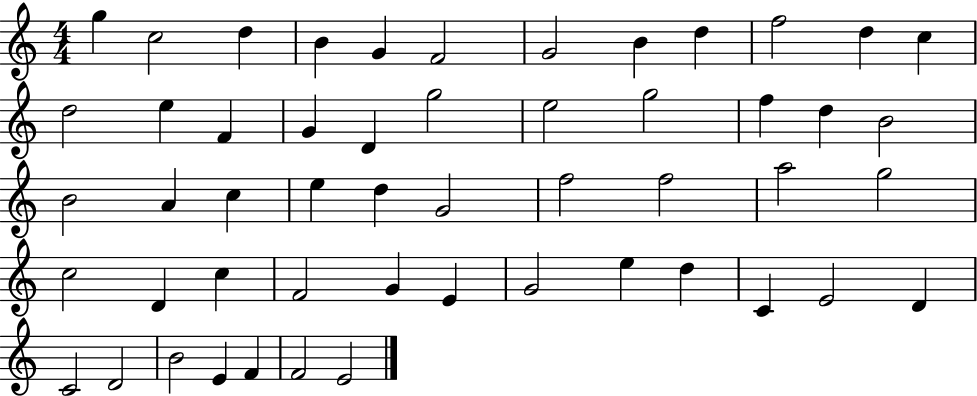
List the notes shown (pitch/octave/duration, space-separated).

G5/q C5/h D5/q B4/q G4/q F4/h G4/h B4/q D5/q F5/h D5/q C5/q D5/h E5/q F4/q G4/q D4/q G5/h E5/h G5/h F5/q D5/q B4/h B4/h A4/q C5/q E5/q D5/q G4/h F5/h F5/h A5/h G5/h C5/h D4/q C5/q F4/h G4/q E4/q G4/h E5/q D5/q C4/q E4/h D4/q C4/h D4/h B4/h E4/q F4/q F4/h E4/h